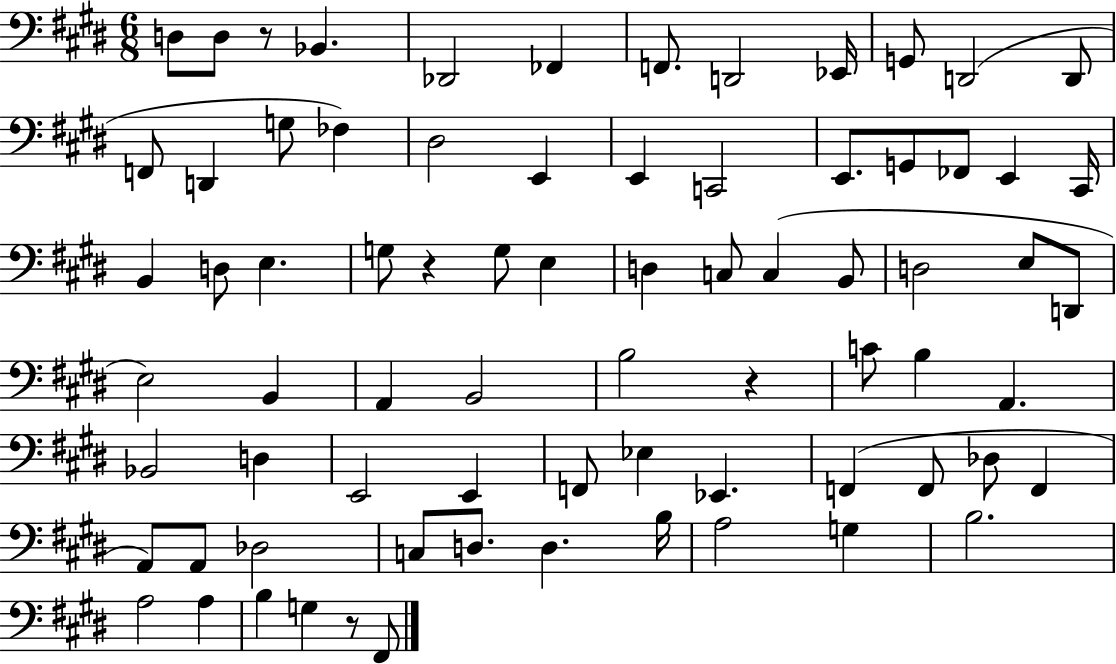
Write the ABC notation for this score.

X:1
T:
M:6/8
L:1/8
K:E clef=bass
=D, =D, z _B,,3 | _D,,4 _F,,2 | =F,,3/2 =D,,4 _E,,/2 | =G,, (=D,,4 =D,, |
=F,, =D,,2 =G, _F,2) | D,4 E,,2 | E,,2 =C,,4 | E,,3/2 =G,, _F,, E,,2 C,,/2 |
B,,2 =D, E,3 | =G, z2 =G, E,2 | =D,2 =C, (=C,2 B,, | =D,4 E, =D,, |
E,4) B,,2 | A,,2 B,,4 | B,4 z2 | =C B,2 A,,3 |
_B,,4 =D,2 | E,,4 E,,2 | =F,, _E,2 _E,,3 | (=F,,2 =F,, _D, =F,,2 |
A,,) A,, _D,4 | =C, =D,3/2 =D,3 B,/2 | A,4 =G,2 | B,6 |
A,4 A,2 | B,2 =G,2 z F,, |]